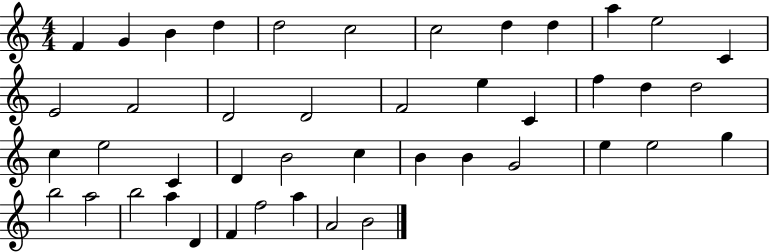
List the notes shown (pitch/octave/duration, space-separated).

F4/q G4/q B4/q D5/q D5/h C5/h C5/h D5/q D5/q A5/q E5/h C4/q E4/h F4/h D4/h D4/h F4/h E5/q C4/q F5/q D5/q D5/h C5/q E5/h C4/q D4/q B4/h C5/q B4/q B4/q G4/h E5/q E5/h G5/q B5/h A5/h B5/h A5/q D4/q F4/q F5/h A5/q A4/h B4/h